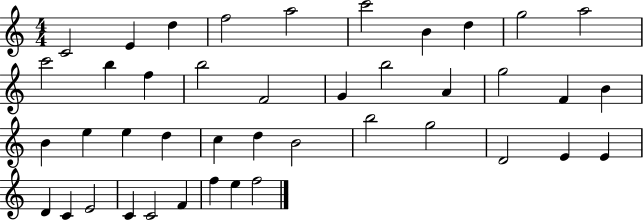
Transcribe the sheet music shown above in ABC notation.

X:1
T:
M:4/4
L:1/8
K:C
C4 E2 d2 | f4 a4 | c'4 B2 d2 | g4 a4 |
c'4 b2 f2 | b4 F4 | G2 b4 A2 | g4 F2 B2 |
B2 e2 e2 d2 | c2 d2 B4 | b4 g4 | D4 E2 E2 |
D2 C2 E4 | C2 C4 F2 | f2 e2 f4 |]